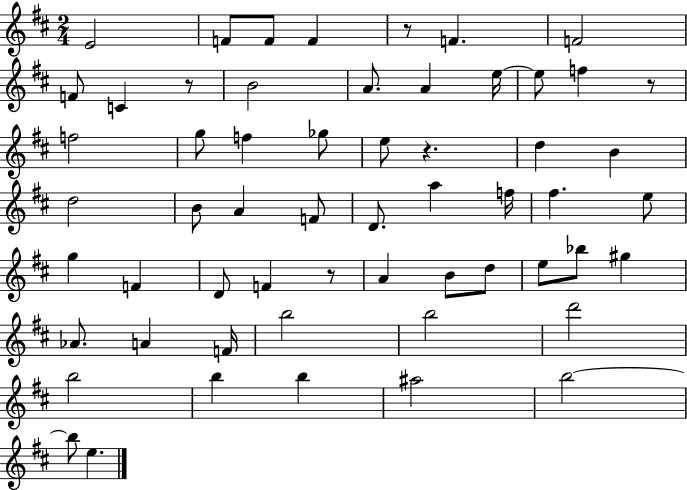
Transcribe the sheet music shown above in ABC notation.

X:1
T:
M:2/4
L:1/8
K:D
E4 | =F =F =F2 | z =F3 | =F4 |
=F =C2 z | B4 | A3/2 A2 e/2- | e =f2 z |
=f4 | g =f2 _g | e z3 | d2 B2 |
d4 | B A2 =F | D3/2 a2 =f/2 | f3 e |
g2 =F2 | D =F2 z | A2 B d | e _b ^g2 |
_A3/2 =A2 =F/2 | b4 | b4 | d'4 |
b4 | b2 b2 | ^a4 | b4- |
b e3 |]